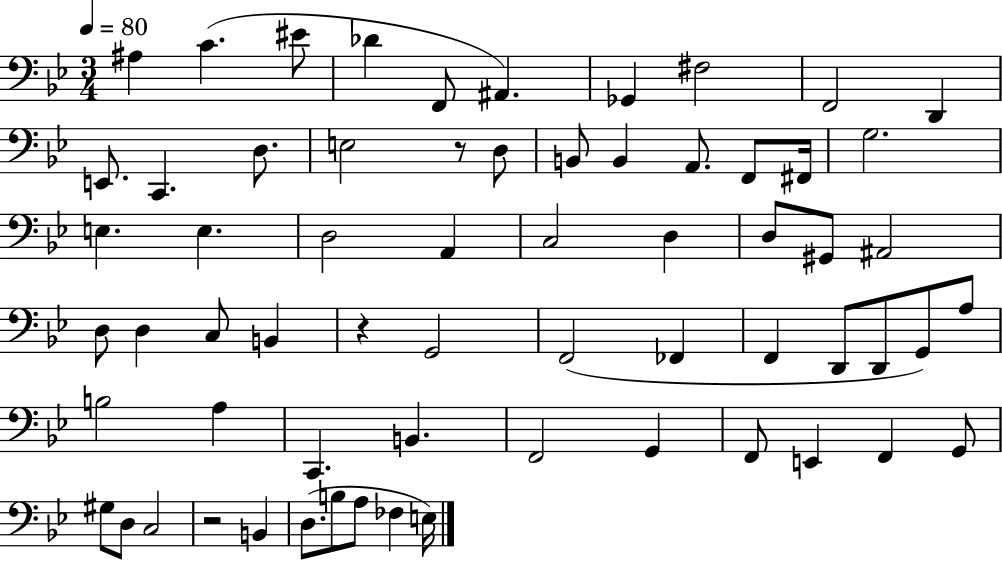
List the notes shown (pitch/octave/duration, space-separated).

A#3/q C4/q. E#4/e Db4/q F2/e A#2/q. Gb2/q F#3/h F2/h D2/q E2/e. C2/q. D3/e. E3/h R/e D3/e B2/e B2/q A2/e. F2/e F#2/s G3/h. E3/q. E3/q. D3/h A2/q C3/h D3/q D3/e G#2/e A#2/h D3/e D3/q C3/e B2/q R/q G2/h F2/h Fb2/q F2/q D2/e D2/e G2/e A3/e B3/h A3/q C2/q. B2/q. F2/h G2/q F2/e E2/q F2/q G2/e G#3/e D3/e C3/h R/h B2/q D3/e. B3/e A3/e Fb3/q E3/s